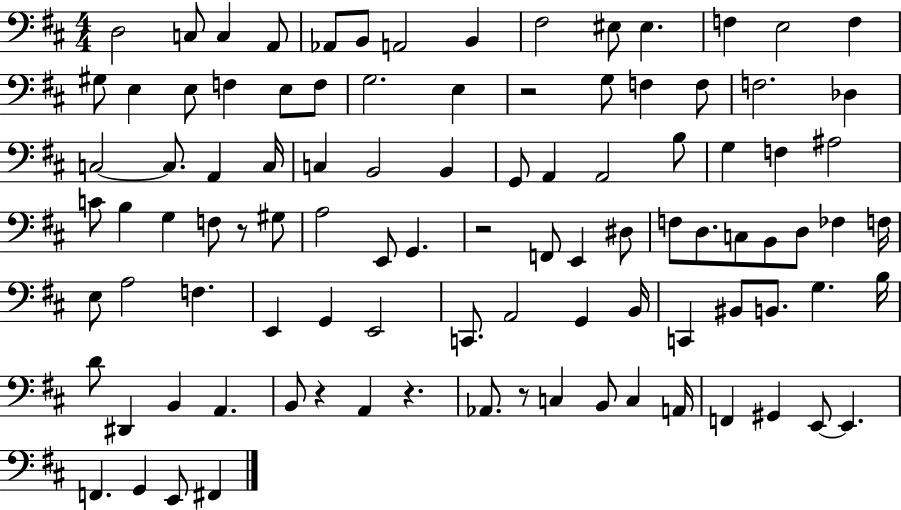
D3/h C3/e C3/q A2/e Ab2/e B2/e A2/h B2/q F#3/h E#3/e E#3/q. F3/q E3/h F3/q G#3/e E3/q E3/e F3/q E3/e F3/e G3/h. E3/q R/h G3/e F3/q F3/e F3/h. Db3/q C3/h C3/e. A2/q C3/s C3/q B2/h B2/q G2/e A2/q A2/h B3/e G3/q F3/q A#3/h C4/e B3/q G3/q F3/e R/e G#3/e A3/h E2/e G2/q. R/h F2/e E2/q D#3/e F3/e D3/e. C3/e B2/e D3/e Fb3/q F3/s E3/e A3/h F3/q. E2/q G2/q E2/h C2/e. A2/h G2/q B2/s C2/q B#2/e B2/e. G3/q. B3/s D4/e D#2/q B2/q A2/q. B2/e R/q A2/q R/q. Ab2/e. R/e C3/q B2/e C3/q A2/s F2/q G#2/q E2/e E2/q. F2/q. G2/q E2/e F#2/q